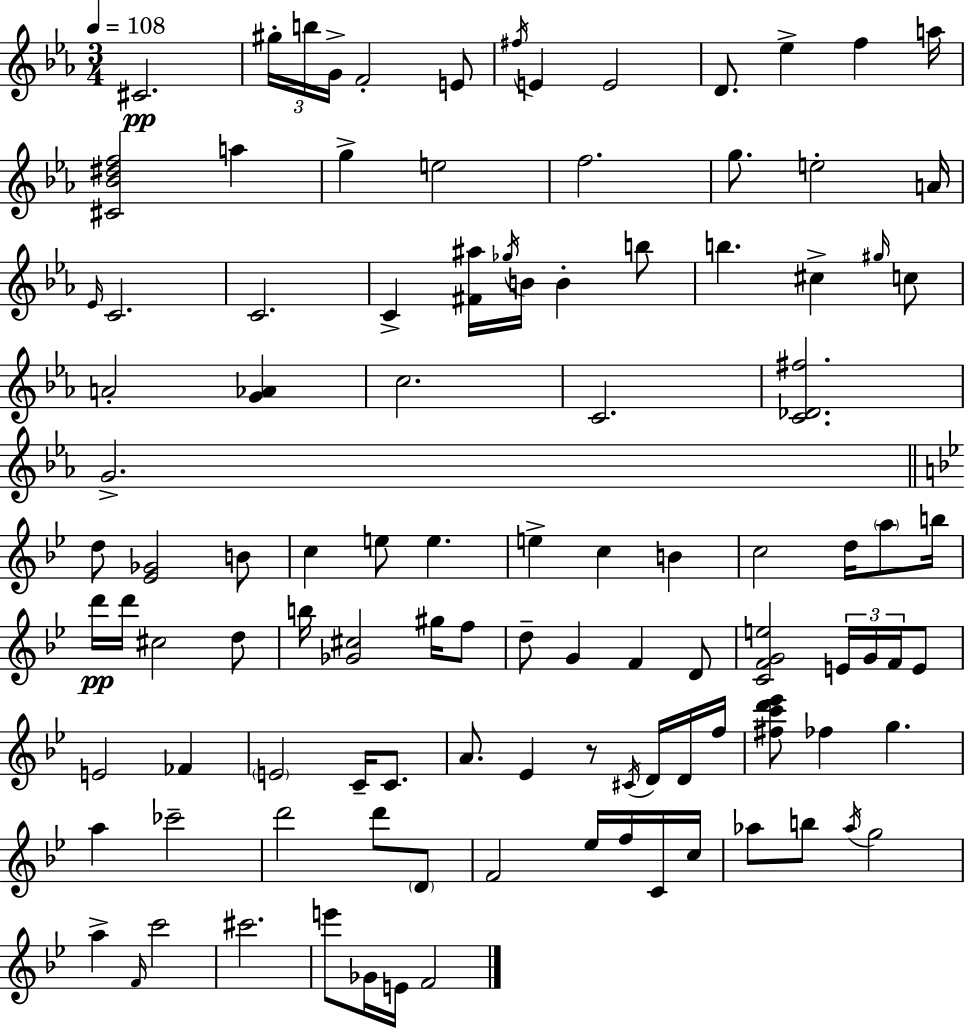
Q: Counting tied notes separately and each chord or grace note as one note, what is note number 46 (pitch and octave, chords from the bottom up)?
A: E5